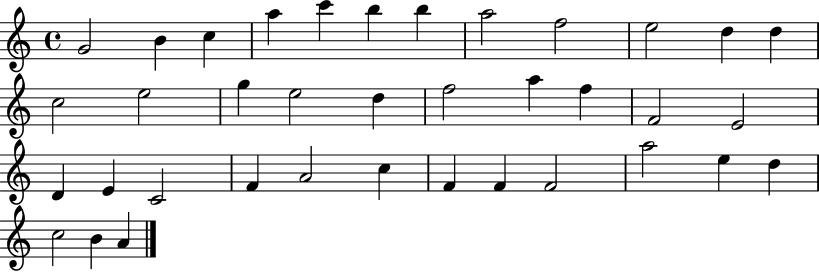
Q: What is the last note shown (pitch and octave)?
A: A4